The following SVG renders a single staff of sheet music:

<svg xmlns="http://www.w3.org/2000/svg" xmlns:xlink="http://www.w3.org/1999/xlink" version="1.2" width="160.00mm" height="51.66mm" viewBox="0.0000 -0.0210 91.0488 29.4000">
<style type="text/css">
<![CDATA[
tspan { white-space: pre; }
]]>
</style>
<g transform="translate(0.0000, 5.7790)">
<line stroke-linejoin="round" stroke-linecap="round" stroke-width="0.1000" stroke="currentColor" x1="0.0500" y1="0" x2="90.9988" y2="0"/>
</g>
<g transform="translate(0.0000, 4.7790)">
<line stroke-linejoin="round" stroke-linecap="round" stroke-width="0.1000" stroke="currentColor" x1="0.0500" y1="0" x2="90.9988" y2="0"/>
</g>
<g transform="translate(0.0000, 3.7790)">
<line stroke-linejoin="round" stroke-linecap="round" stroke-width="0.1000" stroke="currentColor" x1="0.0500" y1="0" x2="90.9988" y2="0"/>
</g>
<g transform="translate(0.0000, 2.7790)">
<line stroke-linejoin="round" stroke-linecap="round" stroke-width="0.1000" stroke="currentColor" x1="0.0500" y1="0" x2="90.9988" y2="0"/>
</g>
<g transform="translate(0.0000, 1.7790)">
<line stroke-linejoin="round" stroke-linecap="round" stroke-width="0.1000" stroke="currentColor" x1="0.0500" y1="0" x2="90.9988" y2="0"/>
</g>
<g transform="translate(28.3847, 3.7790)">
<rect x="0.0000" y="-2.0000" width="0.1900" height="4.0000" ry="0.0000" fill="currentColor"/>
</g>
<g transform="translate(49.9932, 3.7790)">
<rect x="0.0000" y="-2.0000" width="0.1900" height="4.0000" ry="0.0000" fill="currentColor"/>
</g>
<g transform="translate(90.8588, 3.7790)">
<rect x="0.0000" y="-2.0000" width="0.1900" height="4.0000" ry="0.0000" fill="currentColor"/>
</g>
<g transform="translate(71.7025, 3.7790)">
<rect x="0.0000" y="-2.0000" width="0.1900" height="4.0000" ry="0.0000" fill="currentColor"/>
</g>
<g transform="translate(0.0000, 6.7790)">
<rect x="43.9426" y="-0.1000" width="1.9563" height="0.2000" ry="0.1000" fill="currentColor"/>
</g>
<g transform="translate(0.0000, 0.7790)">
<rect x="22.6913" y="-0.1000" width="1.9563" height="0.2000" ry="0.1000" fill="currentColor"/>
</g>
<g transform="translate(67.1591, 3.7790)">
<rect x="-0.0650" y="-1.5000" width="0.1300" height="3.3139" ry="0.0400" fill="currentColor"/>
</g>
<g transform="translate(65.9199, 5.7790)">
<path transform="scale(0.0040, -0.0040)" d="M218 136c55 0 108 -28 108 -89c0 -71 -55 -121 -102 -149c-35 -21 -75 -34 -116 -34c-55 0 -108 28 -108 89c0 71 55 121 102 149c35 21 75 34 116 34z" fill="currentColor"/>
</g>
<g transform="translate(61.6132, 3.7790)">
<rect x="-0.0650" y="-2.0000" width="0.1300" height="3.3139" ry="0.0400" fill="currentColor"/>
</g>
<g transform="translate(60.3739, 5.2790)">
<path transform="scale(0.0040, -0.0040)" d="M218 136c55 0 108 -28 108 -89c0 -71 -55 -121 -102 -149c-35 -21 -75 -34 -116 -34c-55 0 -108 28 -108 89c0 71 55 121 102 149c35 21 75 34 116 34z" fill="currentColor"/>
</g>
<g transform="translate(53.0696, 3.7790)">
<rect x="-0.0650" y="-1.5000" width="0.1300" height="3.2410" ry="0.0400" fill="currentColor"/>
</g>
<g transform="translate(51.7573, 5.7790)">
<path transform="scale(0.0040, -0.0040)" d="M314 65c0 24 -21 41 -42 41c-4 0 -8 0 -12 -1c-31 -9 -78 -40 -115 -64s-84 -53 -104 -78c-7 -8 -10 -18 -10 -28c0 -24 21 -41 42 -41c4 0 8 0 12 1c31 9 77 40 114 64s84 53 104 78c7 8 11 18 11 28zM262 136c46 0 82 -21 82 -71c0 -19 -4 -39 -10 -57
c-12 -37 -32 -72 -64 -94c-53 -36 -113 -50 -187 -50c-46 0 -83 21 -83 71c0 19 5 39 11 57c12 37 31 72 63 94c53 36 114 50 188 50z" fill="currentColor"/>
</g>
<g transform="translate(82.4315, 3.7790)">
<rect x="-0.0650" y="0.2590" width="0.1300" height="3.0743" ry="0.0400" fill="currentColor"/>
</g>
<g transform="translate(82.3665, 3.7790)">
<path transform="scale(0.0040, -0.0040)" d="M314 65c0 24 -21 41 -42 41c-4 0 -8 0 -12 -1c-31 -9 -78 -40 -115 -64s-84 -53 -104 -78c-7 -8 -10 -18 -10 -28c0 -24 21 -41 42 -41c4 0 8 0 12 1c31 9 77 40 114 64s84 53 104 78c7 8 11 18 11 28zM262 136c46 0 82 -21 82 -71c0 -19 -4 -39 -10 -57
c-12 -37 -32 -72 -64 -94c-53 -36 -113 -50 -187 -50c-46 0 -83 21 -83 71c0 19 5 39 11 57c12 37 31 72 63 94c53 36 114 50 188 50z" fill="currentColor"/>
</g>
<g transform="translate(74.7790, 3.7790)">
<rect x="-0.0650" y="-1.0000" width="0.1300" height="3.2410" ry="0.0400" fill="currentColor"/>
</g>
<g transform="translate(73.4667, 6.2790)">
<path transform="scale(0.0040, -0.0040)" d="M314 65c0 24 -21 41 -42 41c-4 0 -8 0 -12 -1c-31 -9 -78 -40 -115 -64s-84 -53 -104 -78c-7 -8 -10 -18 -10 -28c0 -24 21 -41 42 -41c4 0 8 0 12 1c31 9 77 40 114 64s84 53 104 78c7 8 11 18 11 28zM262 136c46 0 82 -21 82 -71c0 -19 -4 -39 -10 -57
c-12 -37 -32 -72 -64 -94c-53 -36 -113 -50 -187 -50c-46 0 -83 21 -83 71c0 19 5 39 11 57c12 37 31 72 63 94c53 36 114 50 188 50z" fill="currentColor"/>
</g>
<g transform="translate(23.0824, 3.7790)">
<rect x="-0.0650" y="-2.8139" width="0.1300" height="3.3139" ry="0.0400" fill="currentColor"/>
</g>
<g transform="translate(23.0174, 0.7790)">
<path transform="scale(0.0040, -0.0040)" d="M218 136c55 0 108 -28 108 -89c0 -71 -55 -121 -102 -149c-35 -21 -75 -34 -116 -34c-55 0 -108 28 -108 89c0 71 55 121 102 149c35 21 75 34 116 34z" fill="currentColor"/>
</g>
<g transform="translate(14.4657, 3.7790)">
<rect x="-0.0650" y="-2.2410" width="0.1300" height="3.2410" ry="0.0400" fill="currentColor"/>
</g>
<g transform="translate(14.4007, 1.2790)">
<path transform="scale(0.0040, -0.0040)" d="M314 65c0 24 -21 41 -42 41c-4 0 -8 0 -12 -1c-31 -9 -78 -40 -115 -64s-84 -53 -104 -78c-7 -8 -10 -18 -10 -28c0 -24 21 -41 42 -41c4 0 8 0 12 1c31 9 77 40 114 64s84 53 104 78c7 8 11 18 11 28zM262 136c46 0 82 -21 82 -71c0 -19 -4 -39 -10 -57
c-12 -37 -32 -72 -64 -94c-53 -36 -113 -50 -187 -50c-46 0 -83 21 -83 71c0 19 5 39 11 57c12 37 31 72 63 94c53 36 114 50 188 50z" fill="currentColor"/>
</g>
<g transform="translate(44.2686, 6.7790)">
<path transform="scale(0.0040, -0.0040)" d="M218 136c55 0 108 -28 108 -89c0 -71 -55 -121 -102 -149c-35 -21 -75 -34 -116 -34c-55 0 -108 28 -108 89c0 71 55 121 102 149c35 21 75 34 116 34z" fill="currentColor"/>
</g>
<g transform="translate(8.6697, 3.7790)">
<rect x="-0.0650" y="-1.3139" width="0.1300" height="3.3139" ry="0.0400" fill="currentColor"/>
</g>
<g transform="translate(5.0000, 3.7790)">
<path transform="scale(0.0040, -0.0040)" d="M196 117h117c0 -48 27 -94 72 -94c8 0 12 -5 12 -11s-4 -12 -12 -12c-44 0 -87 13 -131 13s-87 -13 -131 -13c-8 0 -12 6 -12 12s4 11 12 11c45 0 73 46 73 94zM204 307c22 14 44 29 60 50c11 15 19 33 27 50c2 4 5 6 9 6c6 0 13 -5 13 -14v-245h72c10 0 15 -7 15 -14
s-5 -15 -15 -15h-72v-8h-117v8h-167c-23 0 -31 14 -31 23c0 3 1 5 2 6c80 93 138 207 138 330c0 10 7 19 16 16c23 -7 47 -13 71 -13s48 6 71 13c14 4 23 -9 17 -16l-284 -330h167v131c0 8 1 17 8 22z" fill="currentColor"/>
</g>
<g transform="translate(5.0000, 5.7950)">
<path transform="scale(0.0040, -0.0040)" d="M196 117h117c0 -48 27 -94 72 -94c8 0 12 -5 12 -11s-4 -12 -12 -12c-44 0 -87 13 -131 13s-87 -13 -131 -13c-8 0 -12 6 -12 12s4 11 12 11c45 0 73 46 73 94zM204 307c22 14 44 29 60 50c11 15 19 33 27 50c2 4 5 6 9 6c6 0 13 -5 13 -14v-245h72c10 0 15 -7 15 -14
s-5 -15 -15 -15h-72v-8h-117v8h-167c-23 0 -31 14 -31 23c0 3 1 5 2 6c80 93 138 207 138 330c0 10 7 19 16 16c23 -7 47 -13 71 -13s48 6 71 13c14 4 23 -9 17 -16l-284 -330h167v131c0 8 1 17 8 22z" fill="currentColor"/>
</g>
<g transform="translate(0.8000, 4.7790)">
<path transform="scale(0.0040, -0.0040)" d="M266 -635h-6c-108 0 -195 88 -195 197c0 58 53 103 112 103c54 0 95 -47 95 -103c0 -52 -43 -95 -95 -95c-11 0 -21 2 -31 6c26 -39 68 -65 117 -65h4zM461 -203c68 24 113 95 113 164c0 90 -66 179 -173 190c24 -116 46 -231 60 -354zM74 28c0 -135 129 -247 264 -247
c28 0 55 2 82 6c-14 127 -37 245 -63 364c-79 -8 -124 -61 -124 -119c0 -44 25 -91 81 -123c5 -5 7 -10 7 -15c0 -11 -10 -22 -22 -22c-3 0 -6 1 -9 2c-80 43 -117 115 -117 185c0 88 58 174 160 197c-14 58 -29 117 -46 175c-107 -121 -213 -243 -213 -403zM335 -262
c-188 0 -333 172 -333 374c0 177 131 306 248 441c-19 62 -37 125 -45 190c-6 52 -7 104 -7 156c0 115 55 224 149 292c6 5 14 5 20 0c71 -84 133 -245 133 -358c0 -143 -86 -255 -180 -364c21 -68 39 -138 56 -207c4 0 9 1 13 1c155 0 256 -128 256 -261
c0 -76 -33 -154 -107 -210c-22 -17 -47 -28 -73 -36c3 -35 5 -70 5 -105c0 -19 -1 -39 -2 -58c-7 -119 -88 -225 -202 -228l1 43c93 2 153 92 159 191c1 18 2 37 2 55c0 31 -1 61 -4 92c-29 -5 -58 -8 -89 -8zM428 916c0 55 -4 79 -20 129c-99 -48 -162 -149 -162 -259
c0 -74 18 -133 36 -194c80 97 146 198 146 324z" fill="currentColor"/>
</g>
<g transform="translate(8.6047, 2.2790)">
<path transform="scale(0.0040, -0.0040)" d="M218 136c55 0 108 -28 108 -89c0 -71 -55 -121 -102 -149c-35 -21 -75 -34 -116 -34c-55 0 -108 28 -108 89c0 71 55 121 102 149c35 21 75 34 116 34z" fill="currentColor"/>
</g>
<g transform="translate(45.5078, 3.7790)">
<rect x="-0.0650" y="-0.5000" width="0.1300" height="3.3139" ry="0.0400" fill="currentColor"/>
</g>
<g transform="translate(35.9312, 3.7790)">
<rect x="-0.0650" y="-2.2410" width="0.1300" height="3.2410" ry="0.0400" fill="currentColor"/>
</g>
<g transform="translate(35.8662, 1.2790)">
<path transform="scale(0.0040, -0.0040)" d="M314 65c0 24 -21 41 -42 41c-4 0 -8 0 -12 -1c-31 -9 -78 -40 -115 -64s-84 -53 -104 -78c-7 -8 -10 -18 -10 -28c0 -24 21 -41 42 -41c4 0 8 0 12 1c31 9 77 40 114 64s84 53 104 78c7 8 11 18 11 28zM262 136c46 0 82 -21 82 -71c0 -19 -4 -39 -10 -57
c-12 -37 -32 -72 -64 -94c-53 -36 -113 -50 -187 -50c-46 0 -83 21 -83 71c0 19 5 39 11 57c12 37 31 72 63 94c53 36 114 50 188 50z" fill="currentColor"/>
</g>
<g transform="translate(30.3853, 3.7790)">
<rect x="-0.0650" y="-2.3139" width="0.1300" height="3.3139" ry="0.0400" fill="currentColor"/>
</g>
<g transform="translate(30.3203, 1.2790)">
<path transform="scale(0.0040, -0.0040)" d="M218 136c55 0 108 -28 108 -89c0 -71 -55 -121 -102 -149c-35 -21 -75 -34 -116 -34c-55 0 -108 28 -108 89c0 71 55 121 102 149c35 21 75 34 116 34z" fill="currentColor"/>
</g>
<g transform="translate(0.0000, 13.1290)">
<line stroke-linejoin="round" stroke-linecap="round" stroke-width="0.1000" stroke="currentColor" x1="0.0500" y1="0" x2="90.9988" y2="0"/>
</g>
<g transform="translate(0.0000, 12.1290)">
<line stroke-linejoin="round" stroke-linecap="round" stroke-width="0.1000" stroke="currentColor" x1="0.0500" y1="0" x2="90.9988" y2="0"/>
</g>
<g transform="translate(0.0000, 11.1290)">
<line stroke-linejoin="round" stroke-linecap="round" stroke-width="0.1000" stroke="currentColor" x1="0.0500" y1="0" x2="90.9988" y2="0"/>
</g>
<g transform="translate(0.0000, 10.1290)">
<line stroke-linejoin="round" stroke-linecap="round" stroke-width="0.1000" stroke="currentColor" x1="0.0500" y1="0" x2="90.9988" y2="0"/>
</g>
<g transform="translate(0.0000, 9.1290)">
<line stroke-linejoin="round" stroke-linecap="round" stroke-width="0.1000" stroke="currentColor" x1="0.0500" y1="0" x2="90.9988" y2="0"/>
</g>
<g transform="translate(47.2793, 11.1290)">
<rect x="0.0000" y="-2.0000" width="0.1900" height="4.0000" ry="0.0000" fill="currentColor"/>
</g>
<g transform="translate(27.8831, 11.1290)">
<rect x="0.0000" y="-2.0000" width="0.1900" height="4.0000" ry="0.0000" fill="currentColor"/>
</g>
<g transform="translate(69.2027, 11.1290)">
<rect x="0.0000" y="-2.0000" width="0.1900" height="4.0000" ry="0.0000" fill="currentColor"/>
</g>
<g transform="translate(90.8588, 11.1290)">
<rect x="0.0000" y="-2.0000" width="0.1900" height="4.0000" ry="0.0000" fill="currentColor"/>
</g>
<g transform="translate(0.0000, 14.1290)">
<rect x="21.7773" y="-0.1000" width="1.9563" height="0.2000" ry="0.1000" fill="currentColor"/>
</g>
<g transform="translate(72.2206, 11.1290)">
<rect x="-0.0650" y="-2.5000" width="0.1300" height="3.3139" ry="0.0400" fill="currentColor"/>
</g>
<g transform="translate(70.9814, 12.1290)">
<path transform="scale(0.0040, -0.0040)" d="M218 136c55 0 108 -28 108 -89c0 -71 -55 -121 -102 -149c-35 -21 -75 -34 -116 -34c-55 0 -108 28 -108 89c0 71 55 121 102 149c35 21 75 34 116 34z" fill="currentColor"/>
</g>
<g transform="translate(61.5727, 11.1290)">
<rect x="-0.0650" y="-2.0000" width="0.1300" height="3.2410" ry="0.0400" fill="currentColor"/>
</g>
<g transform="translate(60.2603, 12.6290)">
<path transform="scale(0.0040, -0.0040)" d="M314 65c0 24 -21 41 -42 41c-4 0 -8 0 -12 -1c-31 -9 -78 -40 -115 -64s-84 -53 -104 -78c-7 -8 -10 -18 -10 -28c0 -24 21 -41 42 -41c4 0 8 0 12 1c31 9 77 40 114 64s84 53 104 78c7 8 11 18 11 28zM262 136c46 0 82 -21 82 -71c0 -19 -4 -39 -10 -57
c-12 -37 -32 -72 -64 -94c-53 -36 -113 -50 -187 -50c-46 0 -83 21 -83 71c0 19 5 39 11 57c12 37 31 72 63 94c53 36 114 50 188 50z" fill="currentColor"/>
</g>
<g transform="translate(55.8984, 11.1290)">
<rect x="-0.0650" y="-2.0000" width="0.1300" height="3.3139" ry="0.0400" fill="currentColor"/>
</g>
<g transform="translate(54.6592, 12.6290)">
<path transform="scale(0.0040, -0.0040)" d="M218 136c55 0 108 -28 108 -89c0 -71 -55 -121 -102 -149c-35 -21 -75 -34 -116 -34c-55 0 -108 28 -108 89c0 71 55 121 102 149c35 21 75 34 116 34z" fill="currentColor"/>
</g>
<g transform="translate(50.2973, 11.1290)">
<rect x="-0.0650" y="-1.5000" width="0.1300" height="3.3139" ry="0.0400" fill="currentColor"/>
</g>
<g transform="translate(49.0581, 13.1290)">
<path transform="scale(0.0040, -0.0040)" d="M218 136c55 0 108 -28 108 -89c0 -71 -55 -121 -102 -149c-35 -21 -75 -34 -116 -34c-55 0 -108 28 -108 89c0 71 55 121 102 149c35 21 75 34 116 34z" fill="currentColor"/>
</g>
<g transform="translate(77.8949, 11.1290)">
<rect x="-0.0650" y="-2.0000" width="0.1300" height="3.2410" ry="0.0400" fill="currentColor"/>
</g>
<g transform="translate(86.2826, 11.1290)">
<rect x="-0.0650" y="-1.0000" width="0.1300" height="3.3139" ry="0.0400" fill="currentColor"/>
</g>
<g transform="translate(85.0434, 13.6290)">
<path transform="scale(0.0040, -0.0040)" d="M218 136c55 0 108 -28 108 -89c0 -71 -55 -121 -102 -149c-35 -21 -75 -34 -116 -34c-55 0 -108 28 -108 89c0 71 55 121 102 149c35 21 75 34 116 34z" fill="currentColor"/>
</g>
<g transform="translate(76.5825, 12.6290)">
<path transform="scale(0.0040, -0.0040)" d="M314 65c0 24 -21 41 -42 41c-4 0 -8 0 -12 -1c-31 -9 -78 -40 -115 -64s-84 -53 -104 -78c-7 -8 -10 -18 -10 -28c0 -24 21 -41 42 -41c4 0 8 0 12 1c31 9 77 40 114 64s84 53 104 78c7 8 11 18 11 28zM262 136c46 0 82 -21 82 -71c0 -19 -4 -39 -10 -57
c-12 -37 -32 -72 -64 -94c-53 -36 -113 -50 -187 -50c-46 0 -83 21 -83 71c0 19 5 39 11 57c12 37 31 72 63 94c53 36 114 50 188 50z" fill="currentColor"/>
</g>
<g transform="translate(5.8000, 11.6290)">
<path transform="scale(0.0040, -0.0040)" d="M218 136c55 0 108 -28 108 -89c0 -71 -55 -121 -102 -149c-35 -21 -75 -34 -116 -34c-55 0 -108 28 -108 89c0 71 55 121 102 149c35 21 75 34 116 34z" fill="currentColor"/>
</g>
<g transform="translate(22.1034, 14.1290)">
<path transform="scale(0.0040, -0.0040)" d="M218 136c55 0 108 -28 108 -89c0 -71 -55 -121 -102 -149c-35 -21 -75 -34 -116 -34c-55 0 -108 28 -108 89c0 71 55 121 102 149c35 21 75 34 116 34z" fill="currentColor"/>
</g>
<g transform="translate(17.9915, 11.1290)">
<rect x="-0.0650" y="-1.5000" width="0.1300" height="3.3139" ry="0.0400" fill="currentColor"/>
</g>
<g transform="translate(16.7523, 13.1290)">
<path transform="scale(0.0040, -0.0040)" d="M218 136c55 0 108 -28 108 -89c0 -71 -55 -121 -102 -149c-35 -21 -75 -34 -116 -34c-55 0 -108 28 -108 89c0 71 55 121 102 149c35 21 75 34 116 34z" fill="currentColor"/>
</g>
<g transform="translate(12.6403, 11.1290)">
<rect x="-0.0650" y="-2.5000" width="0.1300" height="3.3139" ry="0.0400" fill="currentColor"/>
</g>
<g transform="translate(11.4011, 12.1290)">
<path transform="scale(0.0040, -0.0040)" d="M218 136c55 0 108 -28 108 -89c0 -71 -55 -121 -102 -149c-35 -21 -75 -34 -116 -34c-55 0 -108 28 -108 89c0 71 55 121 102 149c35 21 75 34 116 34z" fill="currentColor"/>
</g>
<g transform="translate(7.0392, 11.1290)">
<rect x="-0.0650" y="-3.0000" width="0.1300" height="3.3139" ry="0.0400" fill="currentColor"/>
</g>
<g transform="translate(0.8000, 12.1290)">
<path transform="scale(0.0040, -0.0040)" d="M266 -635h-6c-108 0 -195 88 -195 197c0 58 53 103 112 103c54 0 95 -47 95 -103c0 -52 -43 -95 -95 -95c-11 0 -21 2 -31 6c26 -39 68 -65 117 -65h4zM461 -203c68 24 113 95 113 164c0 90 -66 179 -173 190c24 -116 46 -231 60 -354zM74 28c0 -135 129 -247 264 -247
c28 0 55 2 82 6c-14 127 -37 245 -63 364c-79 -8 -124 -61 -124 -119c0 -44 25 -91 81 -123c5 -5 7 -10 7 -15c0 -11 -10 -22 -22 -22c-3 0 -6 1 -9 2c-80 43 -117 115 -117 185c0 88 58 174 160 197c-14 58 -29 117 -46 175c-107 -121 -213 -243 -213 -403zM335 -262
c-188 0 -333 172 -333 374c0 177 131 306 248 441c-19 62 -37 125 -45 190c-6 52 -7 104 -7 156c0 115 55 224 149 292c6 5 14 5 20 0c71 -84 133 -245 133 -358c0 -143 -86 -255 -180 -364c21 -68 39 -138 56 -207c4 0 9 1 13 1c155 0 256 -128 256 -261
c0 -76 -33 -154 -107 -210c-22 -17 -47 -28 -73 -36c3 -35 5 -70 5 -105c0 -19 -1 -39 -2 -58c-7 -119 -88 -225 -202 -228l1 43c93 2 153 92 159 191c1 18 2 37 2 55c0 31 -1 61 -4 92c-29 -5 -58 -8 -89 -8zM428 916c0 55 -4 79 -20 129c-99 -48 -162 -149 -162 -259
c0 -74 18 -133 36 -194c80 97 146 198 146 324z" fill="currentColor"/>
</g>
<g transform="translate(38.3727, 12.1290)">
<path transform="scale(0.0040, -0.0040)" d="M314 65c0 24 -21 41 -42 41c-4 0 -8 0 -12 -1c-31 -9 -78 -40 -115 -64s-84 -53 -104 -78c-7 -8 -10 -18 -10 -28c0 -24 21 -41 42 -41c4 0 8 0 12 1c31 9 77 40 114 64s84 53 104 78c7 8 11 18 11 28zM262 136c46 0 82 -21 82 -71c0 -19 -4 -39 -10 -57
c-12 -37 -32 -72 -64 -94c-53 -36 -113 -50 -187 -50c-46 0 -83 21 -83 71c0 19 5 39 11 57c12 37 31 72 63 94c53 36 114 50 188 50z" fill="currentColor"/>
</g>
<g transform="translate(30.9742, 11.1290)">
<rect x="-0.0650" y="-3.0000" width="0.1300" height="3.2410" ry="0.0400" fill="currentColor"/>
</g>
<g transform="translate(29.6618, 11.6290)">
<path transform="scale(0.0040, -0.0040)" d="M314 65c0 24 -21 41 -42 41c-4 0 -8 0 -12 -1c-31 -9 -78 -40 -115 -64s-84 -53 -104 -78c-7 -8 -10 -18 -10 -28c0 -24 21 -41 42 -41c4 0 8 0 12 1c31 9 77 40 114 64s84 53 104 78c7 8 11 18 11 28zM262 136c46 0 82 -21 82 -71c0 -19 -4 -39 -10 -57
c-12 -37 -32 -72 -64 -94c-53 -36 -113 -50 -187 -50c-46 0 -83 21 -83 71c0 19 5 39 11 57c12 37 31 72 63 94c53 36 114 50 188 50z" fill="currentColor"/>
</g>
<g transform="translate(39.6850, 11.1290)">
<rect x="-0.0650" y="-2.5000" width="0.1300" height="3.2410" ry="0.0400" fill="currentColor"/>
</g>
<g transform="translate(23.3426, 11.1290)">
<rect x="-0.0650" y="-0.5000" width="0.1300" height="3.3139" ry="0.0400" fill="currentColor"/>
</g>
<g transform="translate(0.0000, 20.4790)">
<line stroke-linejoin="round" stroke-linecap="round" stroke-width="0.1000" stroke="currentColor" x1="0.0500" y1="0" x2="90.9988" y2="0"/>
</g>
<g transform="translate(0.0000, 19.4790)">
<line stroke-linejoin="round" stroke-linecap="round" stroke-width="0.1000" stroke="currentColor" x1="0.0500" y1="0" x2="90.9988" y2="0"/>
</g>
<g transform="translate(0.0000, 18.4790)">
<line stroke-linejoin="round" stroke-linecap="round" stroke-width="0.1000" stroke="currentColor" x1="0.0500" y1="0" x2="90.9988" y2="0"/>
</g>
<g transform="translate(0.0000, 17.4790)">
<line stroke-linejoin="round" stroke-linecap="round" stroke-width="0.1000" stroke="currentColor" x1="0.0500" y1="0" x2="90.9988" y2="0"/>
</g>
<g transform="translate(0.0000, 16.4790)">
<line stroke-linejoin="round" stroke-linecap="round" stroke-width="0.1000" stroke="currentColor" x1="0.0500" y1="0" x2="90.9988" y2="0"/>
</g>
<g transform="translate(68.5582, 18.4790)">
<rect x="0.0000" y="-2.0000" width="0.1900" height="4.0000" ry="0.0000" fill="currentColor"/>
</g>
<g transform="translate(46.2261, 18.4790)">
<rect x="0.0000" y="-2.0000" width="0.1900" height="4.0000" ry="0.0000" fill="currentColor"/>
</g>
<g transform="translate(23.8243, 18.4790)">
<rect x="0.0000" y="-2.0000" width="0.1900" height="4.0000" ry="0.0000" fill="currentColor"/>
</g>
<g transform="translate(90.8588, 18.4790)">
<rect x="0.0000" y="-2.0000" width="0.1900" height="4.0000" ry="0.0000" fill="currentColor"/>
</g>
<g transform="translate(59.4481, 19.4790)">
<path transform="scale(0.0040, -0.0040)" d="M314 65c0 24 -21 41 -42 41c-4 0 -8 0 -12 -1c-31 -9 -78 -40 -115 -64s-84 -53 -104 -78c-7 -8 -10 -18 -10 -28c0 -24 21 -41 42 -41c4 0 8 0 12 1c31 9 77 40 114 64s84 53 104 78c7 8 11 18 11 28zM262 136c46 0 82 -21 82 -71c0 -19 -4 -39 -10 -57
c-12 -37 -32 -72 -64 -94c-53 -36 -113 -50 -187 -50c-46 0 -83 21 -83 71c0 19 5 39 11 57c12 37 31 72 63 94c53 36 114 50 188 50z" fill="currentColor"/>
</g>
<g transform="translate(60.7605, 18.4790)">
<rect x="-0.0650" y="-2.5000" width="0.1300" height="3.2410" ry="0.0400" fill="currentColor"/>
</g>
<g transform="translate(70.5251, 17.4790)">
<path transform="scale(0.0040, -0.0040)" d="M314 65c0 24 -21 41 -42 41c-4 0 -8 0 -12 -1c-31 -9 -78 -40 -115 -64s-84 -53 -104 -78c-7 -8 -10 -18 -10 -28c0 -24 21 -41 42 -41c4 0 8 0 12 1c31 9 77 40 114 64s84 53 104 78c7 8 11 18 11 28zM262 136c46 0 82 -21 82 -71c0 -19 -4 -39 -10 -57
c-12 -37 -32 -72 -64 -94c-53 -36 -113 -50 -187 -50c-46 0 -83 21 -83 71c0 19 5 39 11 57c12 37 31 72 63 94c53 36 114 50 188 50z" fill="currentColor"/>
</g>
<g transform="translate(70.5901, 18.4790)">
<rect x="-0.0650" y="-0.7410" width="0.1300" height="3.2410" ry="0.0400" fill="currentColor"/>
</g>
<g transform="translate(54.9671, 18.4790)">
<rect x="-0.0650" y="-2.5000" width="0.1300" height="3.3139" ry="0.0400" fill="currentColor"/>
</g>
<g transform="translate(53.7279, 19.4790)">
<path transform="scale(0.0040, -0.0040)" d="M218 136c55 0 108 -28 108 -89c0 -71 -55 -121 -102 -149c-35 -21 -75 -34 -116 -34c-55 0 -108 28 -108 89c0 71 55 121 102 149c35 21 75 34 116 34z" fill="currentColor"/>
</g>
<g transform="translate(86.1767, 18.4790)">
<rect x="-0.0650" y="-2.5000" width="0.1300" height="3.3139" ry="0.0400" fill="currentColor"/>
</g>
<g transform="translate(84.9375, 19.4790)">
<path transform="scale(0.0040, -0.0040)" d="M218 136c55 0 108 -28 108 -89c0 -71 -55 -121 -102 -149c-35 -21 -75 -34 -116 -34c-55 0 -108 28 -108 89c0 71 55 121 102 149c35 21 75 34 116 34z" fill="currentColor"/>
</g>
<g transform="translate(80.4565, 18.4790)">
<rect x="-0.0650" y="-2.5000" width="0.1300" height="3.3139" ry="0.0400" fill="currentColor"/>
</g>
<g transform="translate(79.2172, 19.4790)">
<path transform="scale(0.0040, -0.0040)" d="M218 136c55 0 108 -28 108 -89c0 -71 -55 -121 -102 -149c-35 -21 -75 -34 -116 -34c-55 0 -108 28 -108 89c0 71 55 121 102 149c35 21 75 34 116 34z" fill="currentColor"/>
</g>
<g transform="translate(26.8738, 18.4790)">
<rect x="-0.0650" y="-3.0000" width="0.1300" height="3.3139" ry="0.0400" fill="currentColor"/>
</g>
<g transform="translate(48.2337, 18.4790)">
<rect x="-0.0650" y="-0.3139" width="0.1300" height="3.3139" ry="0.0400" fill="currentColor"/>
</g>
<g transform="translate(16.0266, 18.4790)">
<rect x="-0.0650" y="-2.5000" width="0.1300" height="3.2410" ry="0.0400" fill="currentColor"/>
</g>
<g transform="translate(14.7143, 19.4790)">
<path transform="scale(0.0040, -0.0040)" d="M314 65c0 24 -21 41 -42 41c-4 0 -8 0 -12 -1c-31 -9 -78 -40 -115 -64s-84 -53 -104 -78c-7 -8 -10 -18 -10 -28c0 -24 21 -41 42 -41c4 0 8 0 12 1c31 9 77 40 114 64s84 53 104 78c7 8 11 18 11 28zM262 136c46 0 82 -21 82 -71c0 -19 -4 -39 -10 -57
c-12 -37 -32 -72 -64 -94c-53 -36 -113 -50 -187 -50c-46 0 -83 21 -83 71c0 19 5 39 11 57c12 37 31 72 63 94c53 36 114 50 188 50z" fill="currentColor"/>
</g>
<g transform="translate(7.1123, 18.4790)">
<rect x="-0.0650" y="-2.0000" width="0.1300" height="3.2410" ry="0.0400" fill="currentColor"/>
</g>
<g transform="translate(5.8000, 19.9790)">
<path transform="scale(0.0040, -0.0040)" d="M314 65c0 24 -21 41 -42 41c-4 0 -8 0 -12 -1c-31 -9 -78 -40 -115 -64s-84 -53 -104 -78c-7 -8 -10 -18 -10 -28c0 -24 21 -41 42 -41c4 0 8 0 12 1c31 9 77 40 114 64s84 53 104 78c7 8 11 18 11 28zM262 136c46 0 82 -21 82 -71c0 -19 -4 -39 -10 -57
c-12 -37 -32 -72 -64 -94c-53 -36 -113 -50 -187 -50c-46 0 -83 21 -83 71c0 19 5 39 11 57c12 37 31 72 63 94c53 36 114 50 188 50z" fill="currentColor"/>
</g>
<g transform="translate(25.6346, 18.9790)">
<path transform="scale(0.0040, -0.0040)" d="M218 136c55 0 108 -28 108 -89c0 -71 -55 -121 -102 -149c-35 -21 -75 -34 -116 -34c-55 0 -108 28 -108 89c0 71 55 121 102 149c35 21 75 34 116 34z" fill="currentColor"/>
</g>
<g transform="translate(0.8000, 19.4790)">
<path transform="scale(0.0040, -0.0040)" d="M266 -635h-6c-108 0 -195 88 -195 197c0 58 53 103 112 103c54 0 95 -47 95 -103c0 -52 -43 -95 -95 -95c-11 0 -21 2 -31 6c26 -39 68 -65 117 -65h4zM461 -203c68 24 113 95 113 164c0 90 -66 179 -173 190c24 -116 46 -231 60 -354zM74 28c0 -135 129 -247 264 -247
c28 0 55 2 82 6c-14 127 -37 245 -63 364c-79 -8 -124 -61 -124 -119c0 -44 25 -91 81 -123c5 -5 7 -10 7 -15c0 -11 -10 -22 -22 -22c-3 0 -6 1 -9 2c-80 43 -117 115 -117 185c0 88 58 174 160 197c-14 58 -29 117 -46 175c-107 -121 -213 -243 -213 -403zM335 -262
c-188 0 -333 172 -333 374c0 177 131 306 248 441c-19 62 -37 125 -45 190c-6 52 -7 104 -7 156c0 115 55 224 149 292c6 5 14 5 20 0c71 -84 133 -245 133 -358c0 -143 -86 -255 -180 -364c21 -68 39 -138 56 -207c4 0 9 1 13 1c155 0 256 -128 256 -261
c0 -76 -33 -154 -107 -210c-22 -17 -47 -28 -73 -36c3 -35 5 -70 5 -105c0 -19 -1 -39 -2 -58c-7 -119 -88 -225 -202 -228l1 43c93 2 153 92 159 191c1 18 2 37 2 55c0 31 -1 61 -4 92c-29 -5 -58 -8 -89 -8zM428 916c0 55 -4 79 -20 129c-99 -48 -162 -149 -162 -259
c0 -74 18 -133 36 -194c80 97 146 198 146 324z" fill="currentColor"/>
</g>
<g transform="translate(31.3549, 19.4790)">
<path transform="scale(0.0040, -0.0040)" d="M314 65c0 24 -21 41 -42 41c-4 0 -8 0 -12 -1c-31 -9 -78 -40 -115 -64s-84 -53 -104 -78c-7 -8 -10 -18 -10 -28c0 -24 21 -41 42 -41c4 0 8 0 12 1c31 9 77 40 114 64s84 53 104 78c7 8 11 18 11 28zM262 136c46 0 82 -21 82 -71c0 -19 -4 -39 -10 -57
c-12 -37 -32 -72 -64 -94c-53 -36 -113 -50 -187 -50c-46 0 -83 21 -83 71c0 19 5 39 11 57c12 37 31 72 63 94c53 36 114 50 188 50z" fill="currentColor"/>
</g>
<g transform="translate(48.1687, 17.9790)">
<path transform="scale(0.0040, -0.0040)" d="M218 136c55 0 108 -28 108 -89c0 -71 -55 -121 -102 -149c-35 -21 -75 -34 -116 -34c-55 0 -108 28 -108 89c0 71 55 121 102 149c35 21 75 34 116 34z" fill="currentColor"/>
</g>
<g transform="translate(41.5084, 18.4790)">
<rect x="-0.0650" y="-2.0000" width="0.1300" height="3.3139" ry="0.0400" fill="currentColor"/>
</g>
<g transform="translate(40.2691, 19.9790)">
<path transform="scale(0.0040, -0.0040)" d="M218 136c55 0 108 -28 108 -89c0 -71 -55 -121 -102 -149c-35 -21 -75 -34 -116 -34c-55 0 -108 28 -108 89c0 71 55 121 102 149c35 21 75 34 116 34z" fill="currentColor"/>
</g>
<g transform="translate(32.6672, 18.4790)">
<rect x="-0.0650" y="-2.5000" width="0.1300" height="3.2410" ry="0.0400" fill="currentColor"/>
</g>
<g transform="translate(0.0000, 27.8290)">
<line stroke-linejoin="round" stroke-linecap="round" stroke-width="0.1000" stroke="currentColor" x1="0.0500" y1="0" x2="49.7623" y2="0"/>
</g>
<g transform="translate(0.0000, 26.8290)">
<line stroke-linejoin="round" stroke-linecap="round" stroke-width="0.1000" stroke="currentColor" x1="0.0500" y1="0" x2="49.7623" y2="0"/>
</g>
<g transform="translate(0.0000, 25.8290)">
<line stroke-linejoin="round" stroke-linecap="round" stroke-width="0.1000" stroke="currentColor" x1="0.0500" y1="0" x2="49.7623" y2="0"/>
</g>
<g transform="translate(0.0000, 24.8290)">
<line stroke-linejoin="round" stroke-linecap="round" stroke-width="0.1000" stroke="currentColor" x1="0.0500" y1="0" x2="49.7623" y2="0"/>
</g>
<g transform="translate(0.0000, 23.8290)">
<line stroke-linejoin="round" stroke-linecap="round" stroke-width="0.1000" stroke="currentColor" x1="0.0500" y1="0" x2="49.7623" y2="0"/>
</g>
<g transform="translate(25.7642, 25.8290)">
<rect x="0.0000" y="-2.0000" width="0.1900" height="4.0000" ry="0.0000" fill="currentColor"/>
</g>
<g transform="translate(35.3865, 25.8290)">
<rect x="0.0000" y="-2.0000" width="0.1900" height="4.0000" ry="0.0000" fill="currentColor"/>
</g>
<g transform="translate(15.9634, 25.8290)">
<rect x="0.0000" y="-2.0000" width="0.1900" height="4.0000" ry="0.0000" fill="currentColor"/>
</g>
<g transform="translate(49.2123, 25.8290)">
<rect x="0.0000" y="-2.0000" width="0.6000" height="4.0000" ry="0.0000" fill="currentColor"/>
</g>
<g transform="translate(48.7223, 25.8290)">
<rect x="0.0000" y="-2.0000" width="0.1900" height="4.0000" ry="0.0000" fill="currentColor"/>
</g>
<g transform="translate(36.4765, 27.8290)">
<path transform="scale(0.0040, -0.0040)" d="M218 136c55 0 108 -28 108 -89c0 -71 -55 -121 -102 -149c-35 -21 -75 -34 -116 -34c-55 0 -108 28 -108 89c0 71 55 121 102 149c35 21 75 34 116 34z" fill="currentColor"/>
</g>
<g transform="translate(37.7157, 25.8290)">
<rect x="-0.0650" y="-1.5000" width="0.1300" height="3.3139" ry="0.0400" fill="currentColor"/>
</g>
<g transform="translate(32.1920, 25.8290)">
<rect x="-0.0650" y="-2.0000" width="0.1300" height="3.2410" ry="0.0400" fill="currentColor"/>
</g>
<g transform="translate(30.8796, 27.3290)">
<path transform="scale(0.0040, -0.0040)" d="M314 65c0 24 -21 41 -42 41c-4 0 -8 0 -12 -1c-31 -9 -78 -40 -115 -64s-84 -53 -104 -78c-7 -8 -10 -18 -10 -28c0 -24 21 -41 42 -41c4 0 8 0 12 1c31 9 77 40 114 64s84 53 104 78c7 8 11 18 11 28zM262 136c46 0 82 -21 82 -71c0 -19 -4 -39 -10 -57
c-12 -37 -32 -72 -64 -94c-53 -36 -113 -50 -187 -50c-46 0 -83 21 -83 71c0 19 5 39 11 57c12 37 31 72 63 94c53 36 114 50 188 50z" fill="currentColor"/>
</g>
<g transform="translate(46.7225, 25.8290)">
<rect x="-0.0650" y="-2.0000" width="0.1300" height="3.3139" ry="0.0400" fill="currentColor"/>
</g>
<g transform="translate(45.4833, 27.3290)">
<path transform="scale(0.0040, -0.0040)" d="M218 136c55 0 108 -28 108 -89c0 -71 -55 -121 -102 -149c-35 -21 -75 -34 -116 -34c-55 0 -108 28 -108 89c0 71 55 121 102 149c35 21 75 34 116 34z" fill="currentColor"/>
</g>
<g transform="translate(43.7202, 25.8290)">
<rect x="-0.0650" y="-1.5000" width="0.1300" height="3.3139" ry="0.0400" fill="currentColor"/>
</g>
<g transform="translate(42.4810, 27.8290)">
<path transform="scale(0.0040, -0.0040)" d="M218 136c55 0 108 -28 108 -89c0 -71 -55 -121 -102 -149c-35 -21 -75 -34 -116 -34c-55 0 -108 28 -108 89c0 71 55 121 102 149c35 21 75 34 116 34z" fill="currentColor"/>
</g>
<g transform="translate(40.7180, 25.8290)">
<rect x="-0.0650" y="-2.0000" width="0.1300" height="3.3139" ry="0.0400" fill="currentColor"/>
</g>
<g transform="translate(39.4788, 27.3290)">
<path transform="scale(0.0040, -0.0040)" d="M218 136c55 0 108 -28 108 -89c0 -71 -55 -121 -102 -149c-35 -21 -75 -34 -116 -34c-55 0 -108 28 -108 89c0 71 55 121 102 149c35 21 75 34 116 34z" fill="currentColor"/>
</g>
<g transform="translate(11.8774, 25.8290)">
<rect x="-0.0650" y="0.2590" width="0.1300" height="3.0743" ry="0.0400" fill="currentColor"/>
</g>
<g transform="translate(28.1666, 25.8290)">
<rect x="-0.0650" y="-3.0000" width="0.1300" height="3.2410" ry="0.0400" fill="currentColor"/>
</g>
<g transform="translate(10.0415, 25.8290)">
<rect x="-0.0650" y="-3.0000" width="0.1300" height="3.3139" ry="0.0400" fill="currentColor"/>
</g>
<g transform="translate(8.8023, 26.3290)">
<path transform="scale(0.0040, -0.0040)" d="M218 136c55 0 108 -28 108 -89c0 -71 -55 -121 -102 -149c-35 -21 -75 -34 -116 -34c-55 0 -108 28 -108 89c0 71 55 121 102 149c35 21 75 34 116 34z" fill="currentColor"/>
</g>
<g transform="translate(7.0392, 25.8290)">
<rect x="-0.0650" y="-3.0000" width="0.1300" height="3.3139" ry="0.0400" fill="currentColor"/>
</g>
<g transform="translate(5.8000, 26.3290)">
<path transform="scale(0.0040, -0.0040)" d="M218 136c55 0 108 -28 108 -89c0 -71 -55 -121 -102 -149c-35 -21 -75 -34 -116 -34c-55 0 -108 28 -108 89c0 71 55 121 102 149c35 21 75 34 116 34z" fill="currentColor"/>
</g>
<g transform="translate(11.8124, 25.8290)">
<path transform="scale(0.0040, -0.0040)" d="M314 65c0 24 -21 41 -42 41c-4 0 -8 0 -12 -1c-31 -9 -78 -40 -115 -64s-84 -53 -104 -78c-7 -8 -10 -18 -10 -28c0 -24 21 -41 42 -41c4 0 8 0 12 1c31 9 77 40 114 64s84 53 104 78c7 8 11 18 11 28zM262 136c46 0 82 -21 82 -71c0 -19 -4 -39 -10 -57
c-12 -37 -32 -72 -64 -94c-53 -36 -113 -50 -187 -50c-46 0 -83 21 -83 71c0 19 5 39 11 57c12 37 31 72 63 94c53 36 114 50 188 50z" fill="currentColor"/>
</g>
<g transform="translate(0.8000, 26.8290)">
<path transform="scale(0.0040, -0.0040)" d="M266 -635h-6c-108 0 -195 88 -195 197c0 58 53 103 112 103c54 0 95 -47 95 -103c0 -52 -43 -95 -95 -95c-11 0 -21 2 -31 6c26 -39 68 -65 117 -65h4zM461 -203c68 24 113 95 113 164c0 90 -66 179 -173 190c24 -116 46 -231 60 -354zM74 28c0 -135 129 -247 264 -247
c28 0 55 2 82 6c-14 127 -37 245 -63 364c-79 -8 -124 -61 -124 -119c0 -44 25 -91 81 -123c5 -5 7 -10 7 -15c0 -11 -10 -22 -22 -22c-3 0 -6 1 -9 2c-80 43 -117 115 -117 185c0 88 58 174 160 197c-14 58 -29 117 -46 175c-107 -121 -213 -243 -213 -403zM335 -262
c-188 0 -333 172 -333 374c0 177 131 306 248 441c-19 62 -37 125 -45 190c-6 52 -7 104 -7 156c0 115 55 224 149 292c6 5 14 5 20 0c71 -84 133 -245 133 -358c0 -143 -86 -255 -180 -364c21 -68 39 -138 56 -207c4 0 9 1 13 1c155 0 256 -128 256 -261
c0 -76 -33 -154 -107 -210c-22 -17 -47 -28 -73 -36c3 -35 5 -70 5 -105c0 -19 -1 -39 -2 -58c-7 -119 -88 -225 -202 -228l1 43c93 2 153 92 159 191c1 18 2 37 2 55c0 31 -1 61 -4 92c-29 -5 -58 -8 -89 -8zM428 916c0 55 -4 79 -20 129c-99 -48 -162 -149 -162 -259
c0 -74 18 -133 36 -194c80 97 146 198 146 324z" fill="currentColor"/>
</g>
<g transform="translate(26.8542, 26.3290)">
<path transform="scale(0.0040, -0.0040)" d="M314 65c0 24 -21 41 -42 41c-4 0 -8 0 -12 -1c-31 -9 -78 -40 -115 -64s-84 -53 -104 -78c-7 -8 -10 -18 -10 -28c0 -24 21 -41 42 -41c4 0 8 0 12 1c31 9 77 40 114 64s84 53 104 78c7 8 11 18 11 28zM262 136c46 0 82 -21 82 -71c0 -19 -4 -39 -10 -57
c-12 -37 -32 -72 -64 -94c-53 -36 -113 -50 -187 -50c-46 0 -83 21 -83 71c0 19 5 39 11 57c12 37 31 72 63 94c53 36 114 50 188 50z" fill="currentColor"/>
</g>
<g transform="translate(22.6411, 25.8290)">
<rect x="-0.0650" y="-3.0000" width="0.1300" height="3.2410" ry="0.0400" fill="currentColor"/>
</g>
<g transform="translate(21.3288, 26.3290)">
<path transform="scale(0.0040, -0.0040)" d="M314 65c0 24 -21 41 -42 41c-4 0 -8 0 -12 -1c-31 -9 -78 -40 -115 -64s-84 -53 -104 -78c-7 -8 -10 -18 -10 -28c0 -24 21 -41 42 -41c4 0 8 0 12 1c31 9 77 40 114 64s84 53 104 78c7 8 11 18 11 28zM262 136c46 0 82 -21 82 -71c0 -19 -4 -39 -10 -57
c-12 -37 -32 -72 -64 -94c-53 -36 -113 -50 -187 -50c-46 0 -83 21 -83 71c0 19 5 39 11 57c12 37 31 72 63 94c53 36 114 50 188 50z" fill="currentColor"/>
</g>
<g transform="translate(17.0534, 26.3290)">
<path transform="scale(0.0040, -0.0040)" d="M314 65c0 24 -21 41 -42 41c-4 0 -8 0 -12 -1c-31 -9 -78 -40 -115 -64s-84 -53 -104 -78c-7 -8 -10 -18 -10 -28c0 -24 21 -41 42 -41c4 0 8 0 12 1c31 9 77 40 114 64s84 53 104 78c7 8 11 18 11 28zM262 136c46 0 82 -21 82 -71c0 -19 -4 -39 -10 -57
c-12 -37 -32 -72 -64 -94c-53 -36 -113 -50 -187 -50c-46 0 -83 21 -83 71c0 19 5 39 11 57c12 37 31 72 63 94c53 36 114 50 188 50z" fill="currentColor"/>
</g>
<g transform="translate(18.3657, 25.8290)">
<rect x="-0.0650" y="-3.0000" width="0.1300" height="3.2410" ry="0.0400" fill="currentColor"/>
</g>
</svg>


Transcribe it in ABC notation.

X:1
T:
M:4/4
L:1/8
K:C
e2 g4 a2 | g2 g4 C2 | E4 F2 E2 | D4 B4 |
A2 G2 E2 C2 | A4 G4 | E2 F2 F4 | G2 F4 D2 |
F4 G4 | A2 G4 F2 | c2 G2 G4 | d4 G2 G2 |
A2 A2 B4 | A4 A4 | A4 F4 | E2 F2 E2 F2 |]